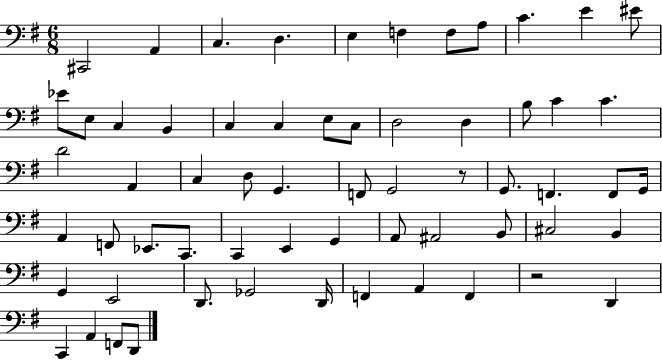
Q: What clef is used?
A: bass